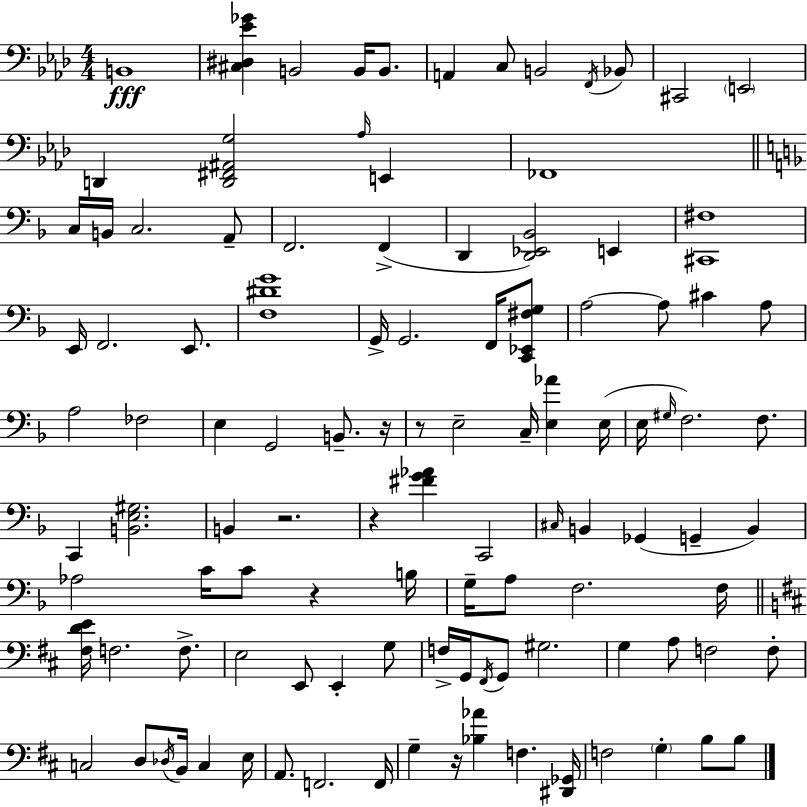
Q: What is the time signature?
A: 4/4